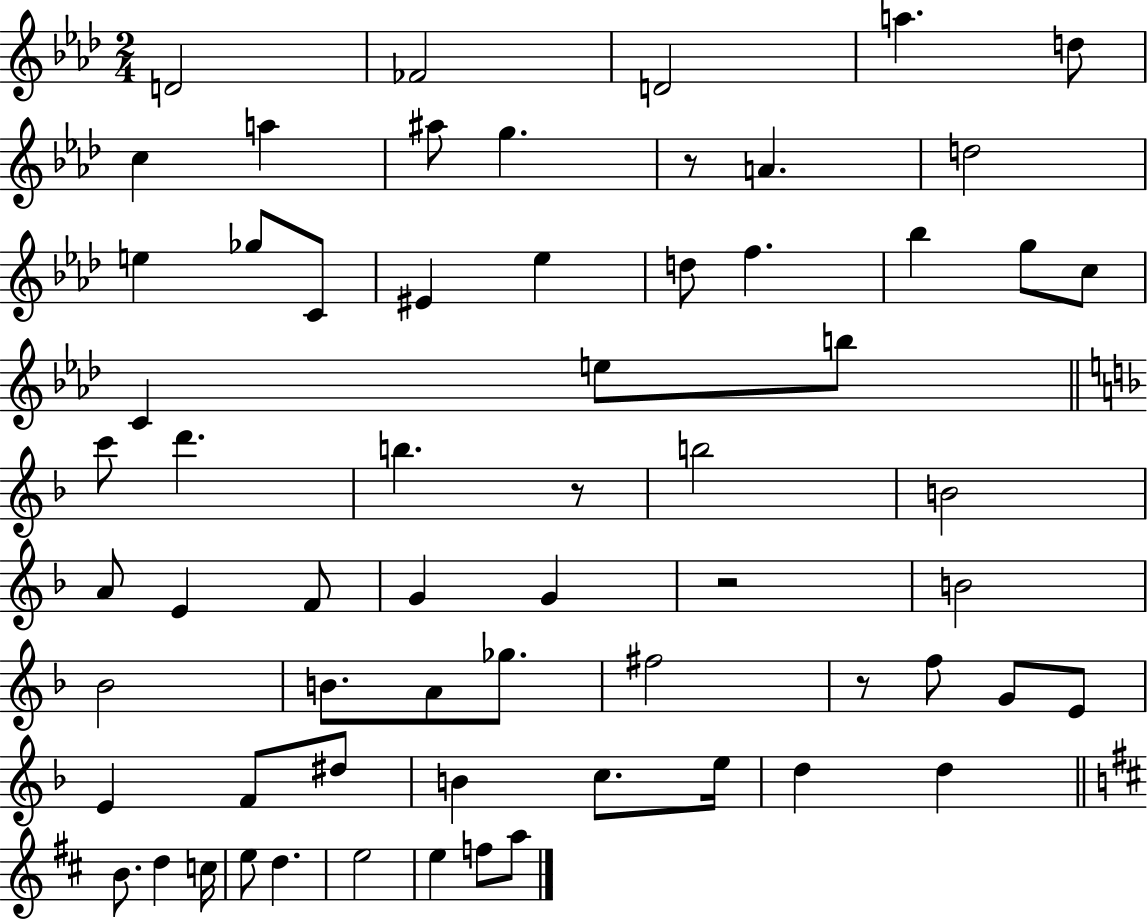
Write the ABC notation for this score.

X:1
T:
M:2/4
L:1/8
K:Ab
=D4 | _F4 | =D4 | =a3 =d |
c2 =a2 | ^a g3 | z =A3 | =d4 |
=e2 _g C | ^E2 _e2 | =d f3 | b2 g c |
C2 =e =b ||
K:Dm
c' d'3 | =b3 z | =b4 | =B4 |
A E2 F | G2 G2 | z4 | =B4 |
B4 | =B3/2 A _g3/2 | ^f4 | z f G E |
E2 F ^d | =B2 c3/2 e/2 | d2 d2 ||
K:D
B3/2 d2 =c/2 | e d3 | e4 | e2 =f a |]